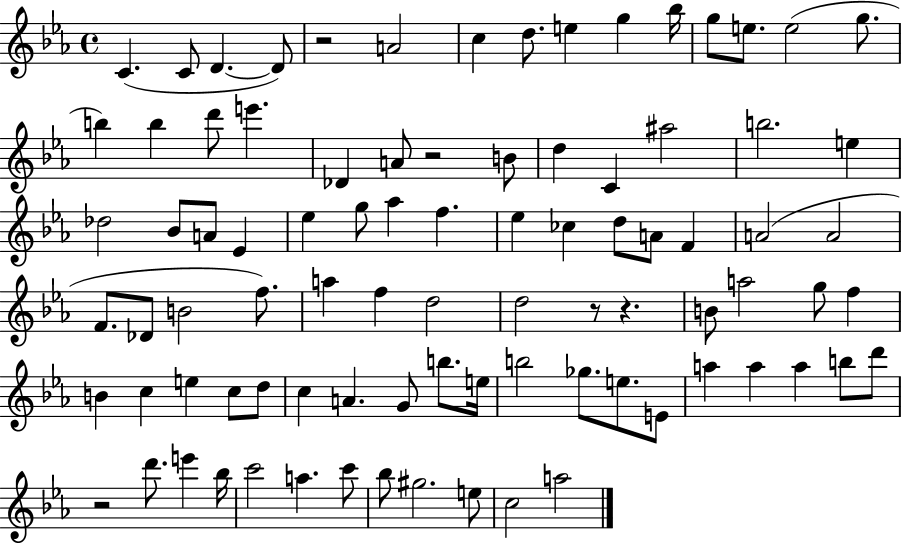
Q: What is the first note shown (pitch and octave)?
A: C4